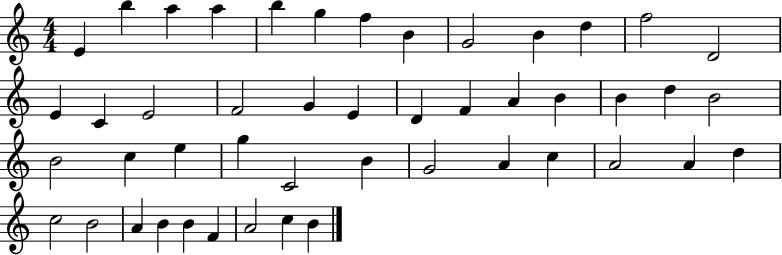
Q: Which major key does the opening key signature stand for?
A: C major